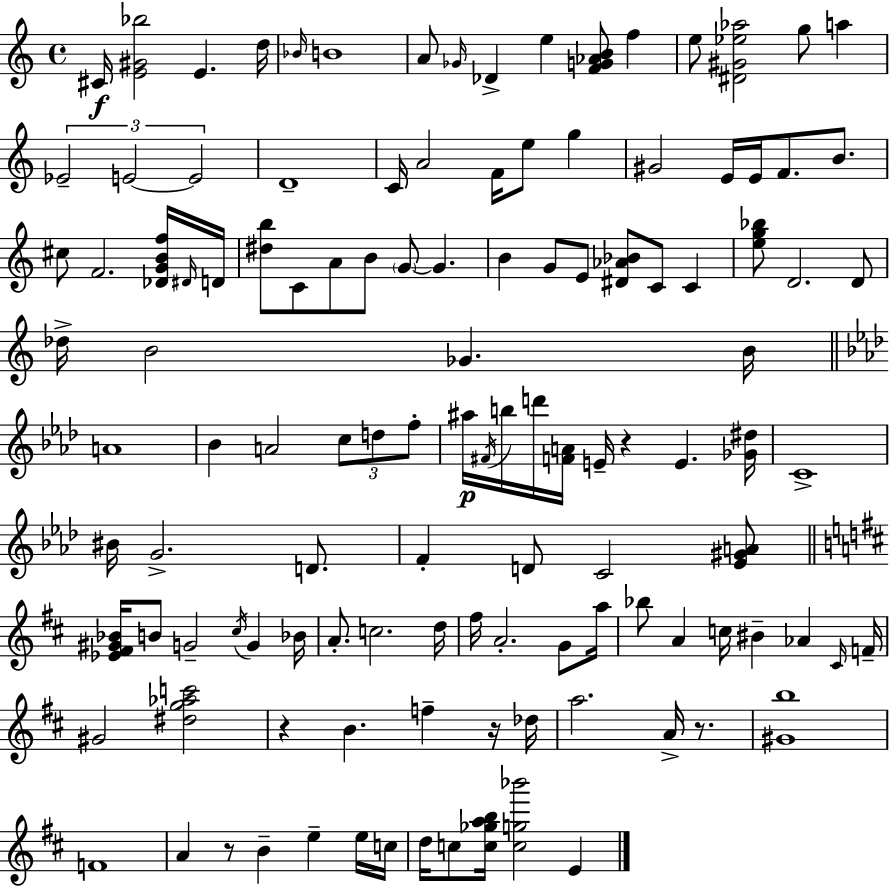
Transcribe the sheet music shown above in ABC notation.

X:1
T:
M:C
L:1/8
K:Am
!f!^C/2 [E^G_b]4 E3 d/2 | {_B/2} =B8 | A {_G/2} !accent!_D2 e2 [F=G_AB] f2 | e [^D^G_e_a]4 =g =a2 |
(3!tenuto!_E4 =E4- =E4 | !tenuto!D8 | C/2 A4 F/2 e g2 | ^G4 E/2 E/2 F3/2 B3/2 |
^c F6 [_DGBf]/2 {^D/2} =D/2 | [^db] C A B G- G3 | B2 G E [^D_A_B] C C2 | [eg_b] D6 D |
!accent!_d/2 B4 _G3 B/2 ||
K:Fm
=A8 | B2 =A4 (3c =d .f | !p!^a/2 {/^F/2} =b/2 =d'/2 [=F=A]/2 !tenuto!=E/2 z2 =E3 [_G^d]/2 | !accent!C8 |
^B/2 !accent!G6 =D3/2 | .F2 =D C4 [E^G=A] ||
K:Bm
[_EF^G_B]/2 =B !tenuto!=G4 {/c/2} =G2 _B/2 | .A3/2 =c6 d/2 | f/2 .A6 G a/2 | _b A2 =c/2 !tenuto!^B2 _A2 {^C/2} !tenuto!=F/2 |
^G4 [^d=g_a=c']4 | z2 B3 !tenuto!=f2 z/2 _d/2 | a6 !accent!A/2 z3/2 | [^Gb]8 |
=F8 | A2 z !tenuto!B2 !tenuto!e2 e/2 =c/2 | d/2 =c [=c_gab]/2 [=c=g_b']4 E2 |]